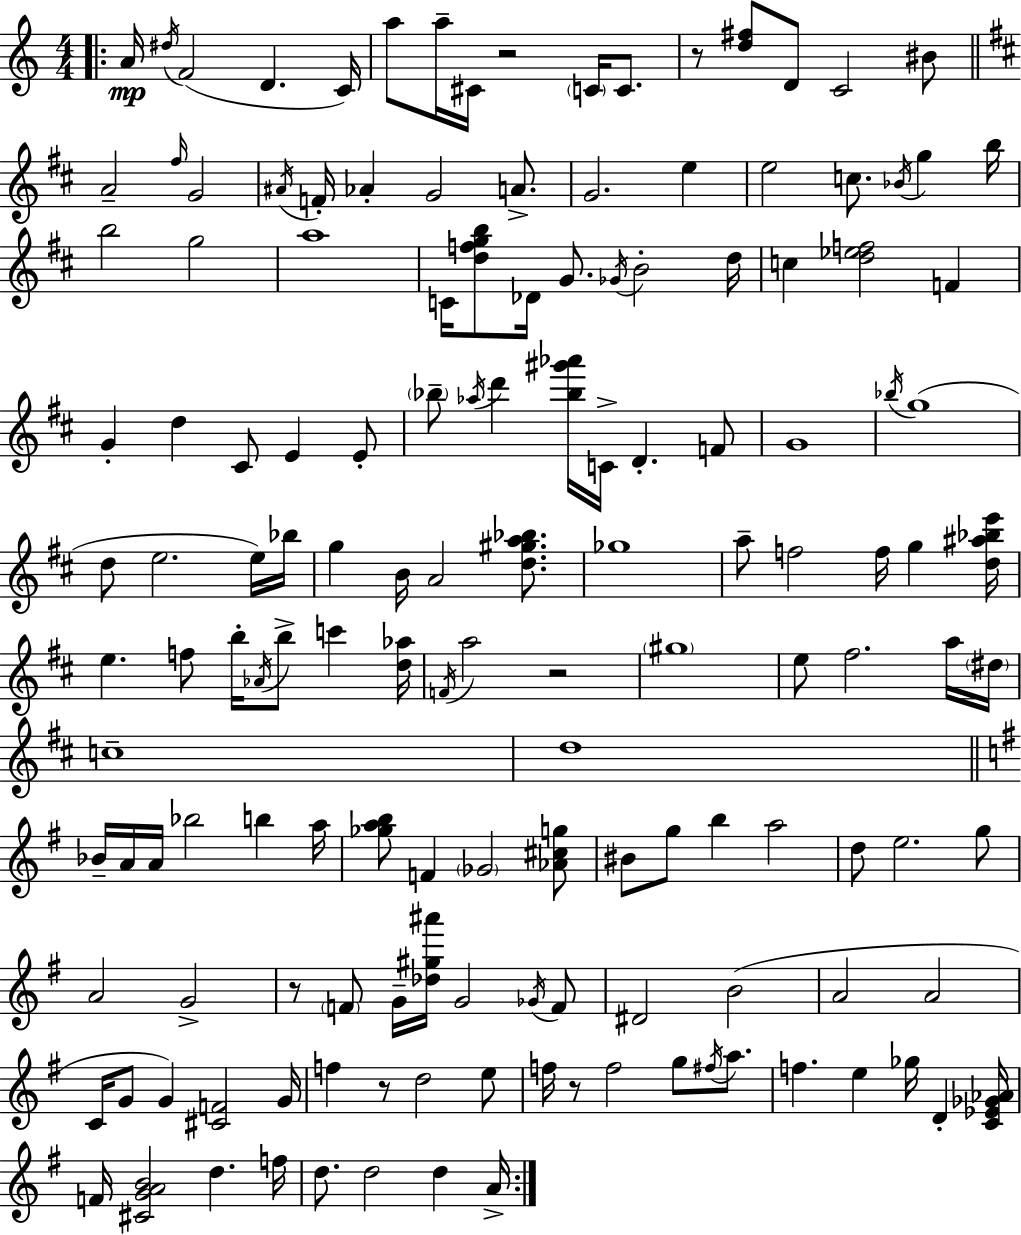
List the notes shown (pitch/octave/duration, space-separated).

A4/s {D#5/s} F4/h D4/q. C4/s A5/e A5/s C#4/s R/h C4/s C4/e. R/e [D5,F#5]/e D4/e C4/h B#4/e A4/h {F#5/s} G4/h {A#4/s} F4/s Ab4/q G4/h A4/e. G4/h. E5/q E5/h C5/e. {Bb4/s} G5/q B5/s B5/h G5/h A5/w C4/s [D5,F5,G5,B5]/e Db4/s G4/e. {Gb4/s} B4/h D5/s C5/q [D5,Eb5,F5]/h F4/q G4/q D5/q C#4/e E4/q E4/e Bb5/e {Ab5/s} D6/q [Bb5,G#6,Ab6]/s C4/s D4/q. F4/e G4/w {Bb5/s} G5/w D5/e E5/h. E5/s Bb5/s G5/q B4/s A4/h [D5,G#5,A5,Bb5]/e. Gb5/w A5/e F5/h F5/s G5/q [D5,A#5,Bb5,E6]/s E5/q. F5/e B5/s {Ab4/s} B5/e C6/q [D5,Ab5]/s {F4/s} A5/h R/h G#5/w E5/e F#5/h. A5/s D#5/s C5/w D5/w Bb4/s A4/s A4/s Bb5/h B5/q A5/s [Gb5,A5,B5]/e F4/q Gb4/h [Ab4,C#5,G5]/e B#4/e G5/e B5/q A5/h D5/e E5/h. G5/e A4/h G4/h R/e F4/e G4/s [Db5,G#5,A#6]/s G4/h {Gb4/s} F4/e D#4/h B4/h A4/h A4/h C4/s G4/e G4/q [C#4,F4]/h G4/s F5/q R/e D5/h E5/e F5/s R/e F5/h G5/e {F#5/s} A5/e. F5/q. E5/q Gb5/s D4/q [C4,Eb4,Gb4,Ab4]/s F4/s [C#4,G4,A4,B4]/h D5/q. F5/s D5/e. D5/h D5/q A4/s